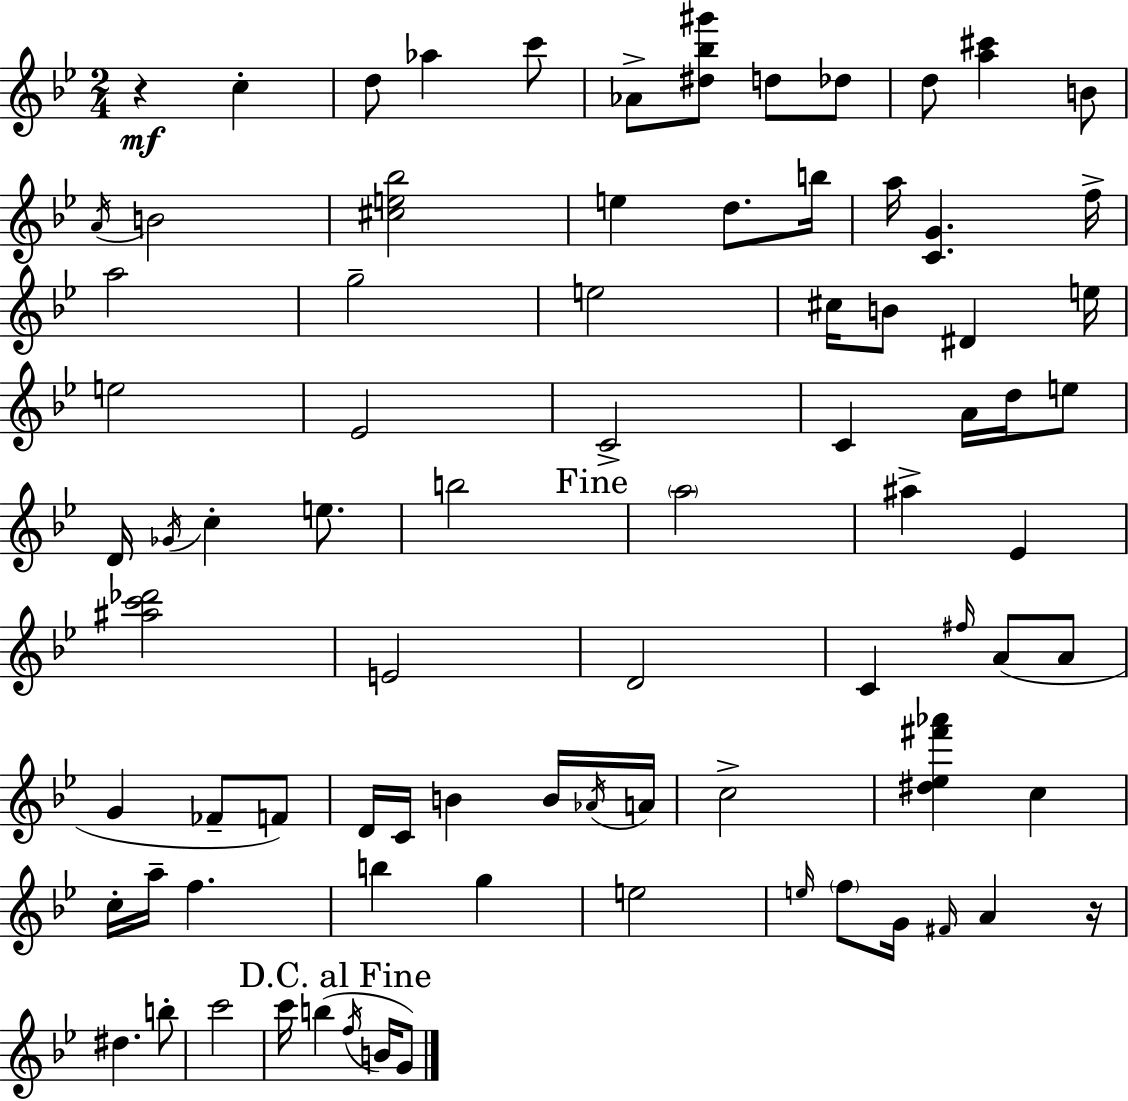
X:1
T:
M:2/4
L:1/8
K:Gm
!mf!z2 .c2 | d _a2 c' | !accent!_A [^db^g'] =d _d | d [a^c']2 =B |
{/A/2} =B4 | [^c=eb]4 | =e2 d3/2 =b/2 | a/2 [CG]3 !accent!f/2 |
a4 | !tenuto!g4 | =e4 | ^c/2 =B ^D2 =e/2 |
=e4 | E4 | !accent!C4 | C2 A/2 d/2 =e |
D/2 {/_G/2} .c2 =e3/2 | =b4 "^Fine"| a4 | !accent!^a2 E2 |
[^ac'_d']4 | =E4 | D4 | C2 {^f/2} (A A |
G2 !tenuto!_F =F) | D/2 C/2 =B2 =B/2 {/_A/2} =A/2 | !accent!c4 | [^de^f'_a']2 c2 |
.c/2 !tenuto!a/2 f3 | =b2 g2 | =e4 | {=e/2} f G/2 {^F/2} A2 z/2 |
^d3 .=b | c'4 | c'/2 (=b2 {/f/2} =B/2 G) "^D.C. al Fine"|]